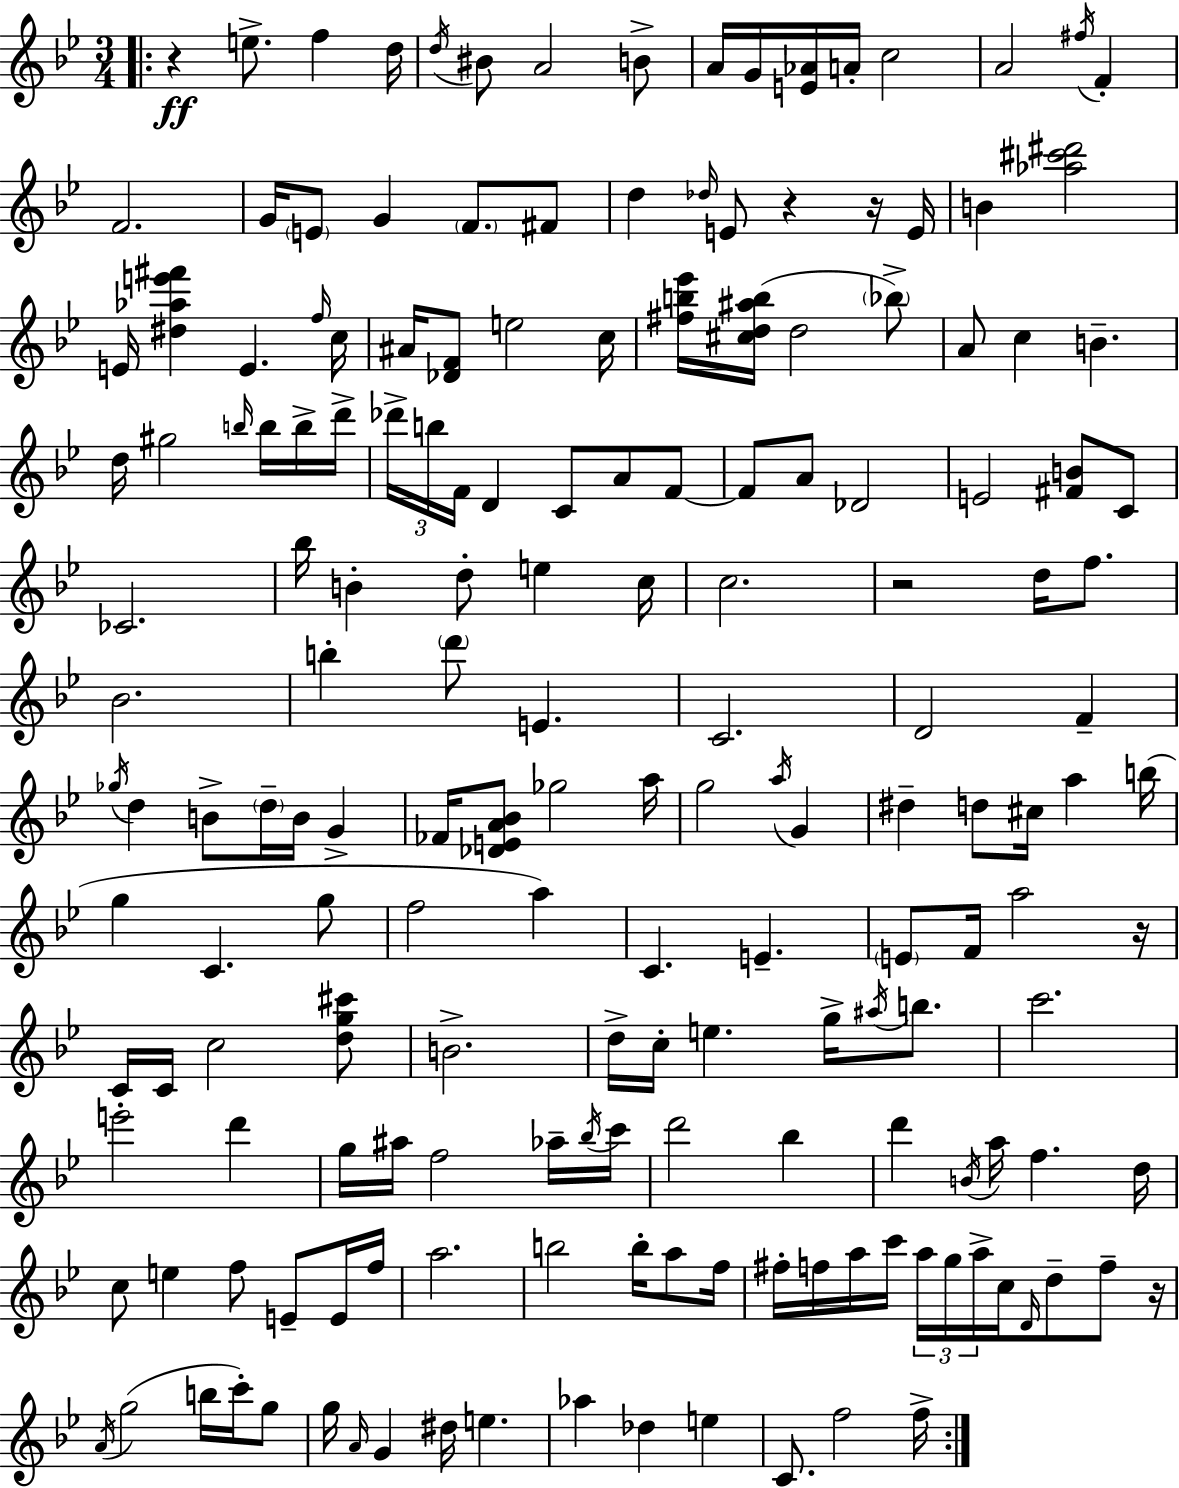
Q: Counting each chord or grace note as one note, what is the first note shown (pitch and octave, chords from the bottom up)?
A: E5